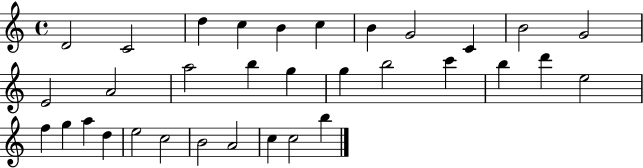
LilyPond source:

{
  \clef treble
  \time 4/4
  \defaultTimeSignature
  \key c \major
  d'2 c'2 | d''4 c''4 b'4 c''4 | b'4 g'2 c'4 | b'2 g'2 | \break e'2 a'2 | a''2 b''4 g''4 | g''4 b''2 c'''4 | b''4 d'''4 e''2 | \break f''4 g''4 a''4 d''4 | e''2 c''2 | b'2 a'2 | c''4 c''2 b''4 | \break \bar "|."
}